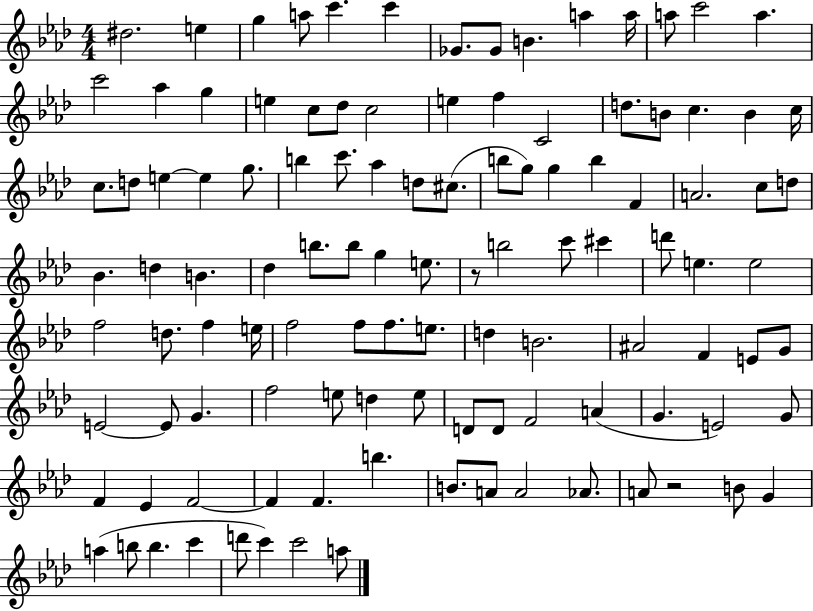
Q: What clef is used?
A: treble